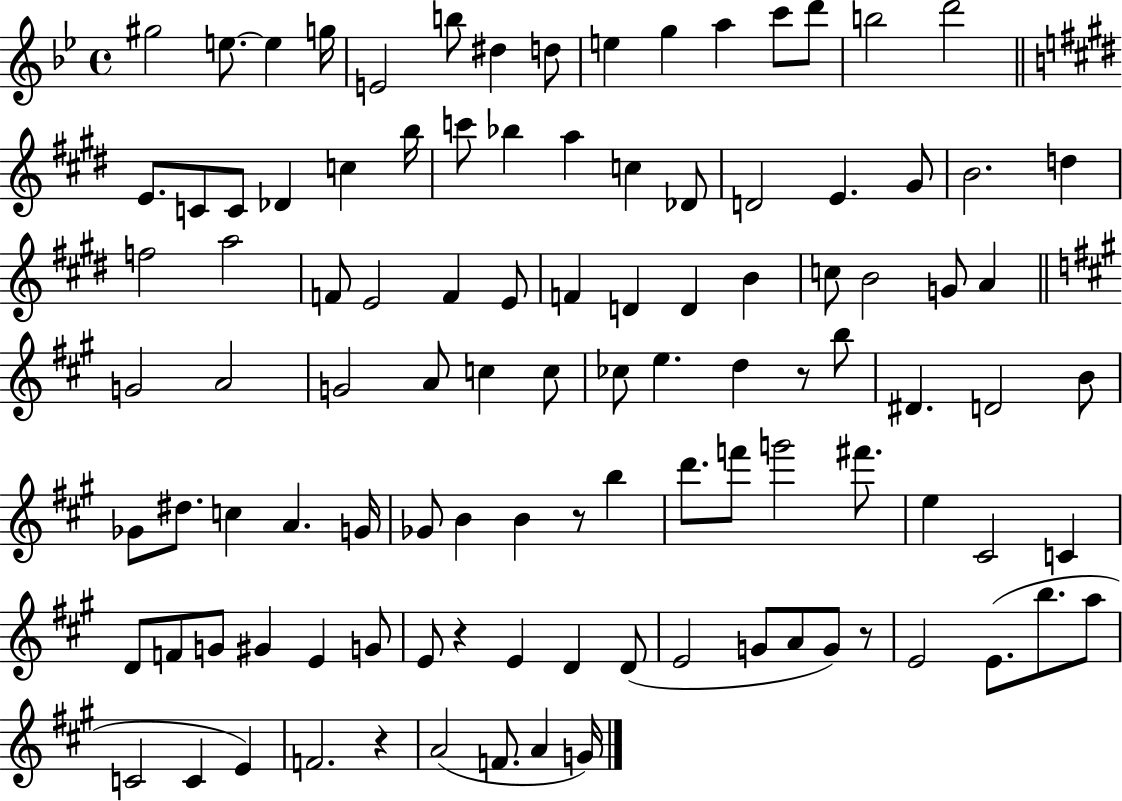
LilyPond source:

{
  \clef treble
  \time 4/4
  \defaultTimeSignature
  \key bes \major
  gis''2 e''8.~ e''4 g''16 | e'2 b''8 dis''4 d''8 | e''4 g''4 a''4 c'''8 d'''8 | b''2 d'''2 | \break \bar "||" \break \key e \major e'8. c'8 c'8 des'4 c''4 b''16 | c'''8 bes''4 a''4 c''4 des'8 | d'2 e'4. gis'8 | b'2. d''4 | \break f''2 a''2 | f'8 e'2 f'4 e'8 | f'4 d'4 d'4 b'4 | c''8 b'2 g'8 a'4 | \break \bar "||" \break \key a \major g'2 a'2 | g'2 a'8 c''4 c''8 | ces''8 e''4. d''4 r8 b''8 | dis'4. d'2 b'8 | \break ges'8 dis''8. c''4 a'4. g'16 | ges'8 b'4 b'4 r8 b''4 | d'''8. f'''8 g'''2 fis'''8. | e''4 cis'2 c'4 | \break d'8 f'8 g'8 gis'4 e'4 g'8 | e'8 r4 e'4 d'4 d'8( | e'2 g'8 a'8 g'8) r8 | e'2 e'8.( b''8. a''8 | \break c'2 c'4 e'4) | f'2. r4 | a'2( f'8. a'4 g'16) | \bar "|."
}